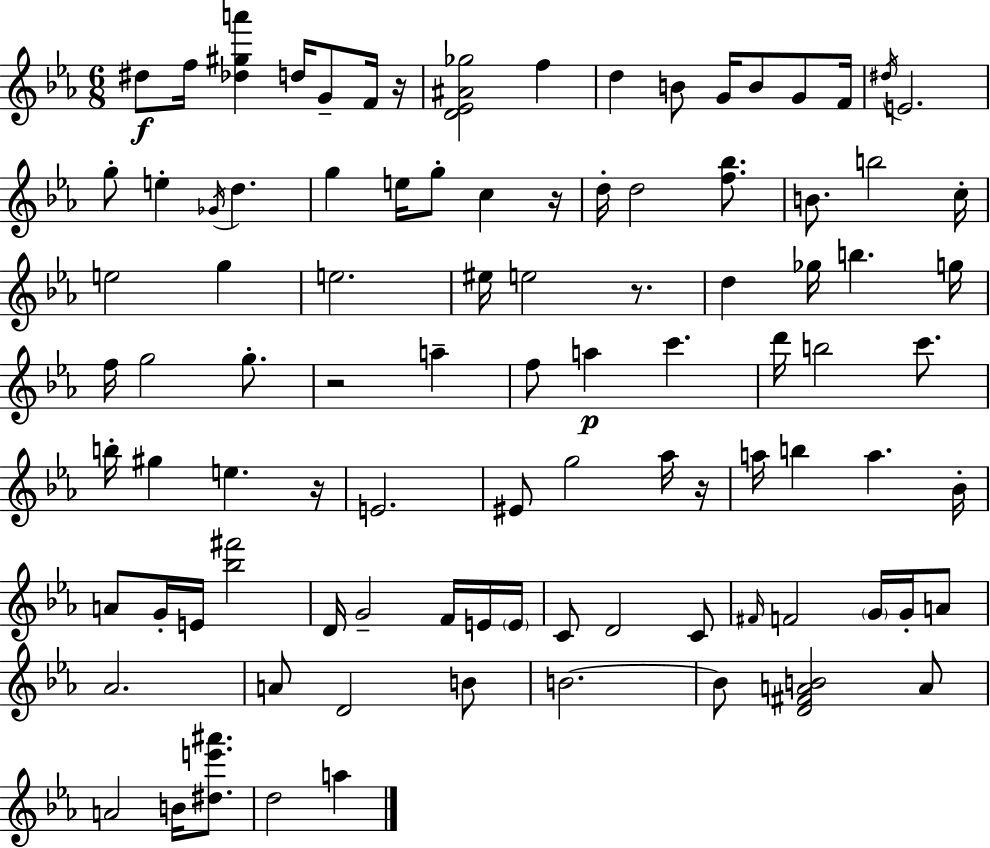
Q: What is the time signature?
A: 6/8